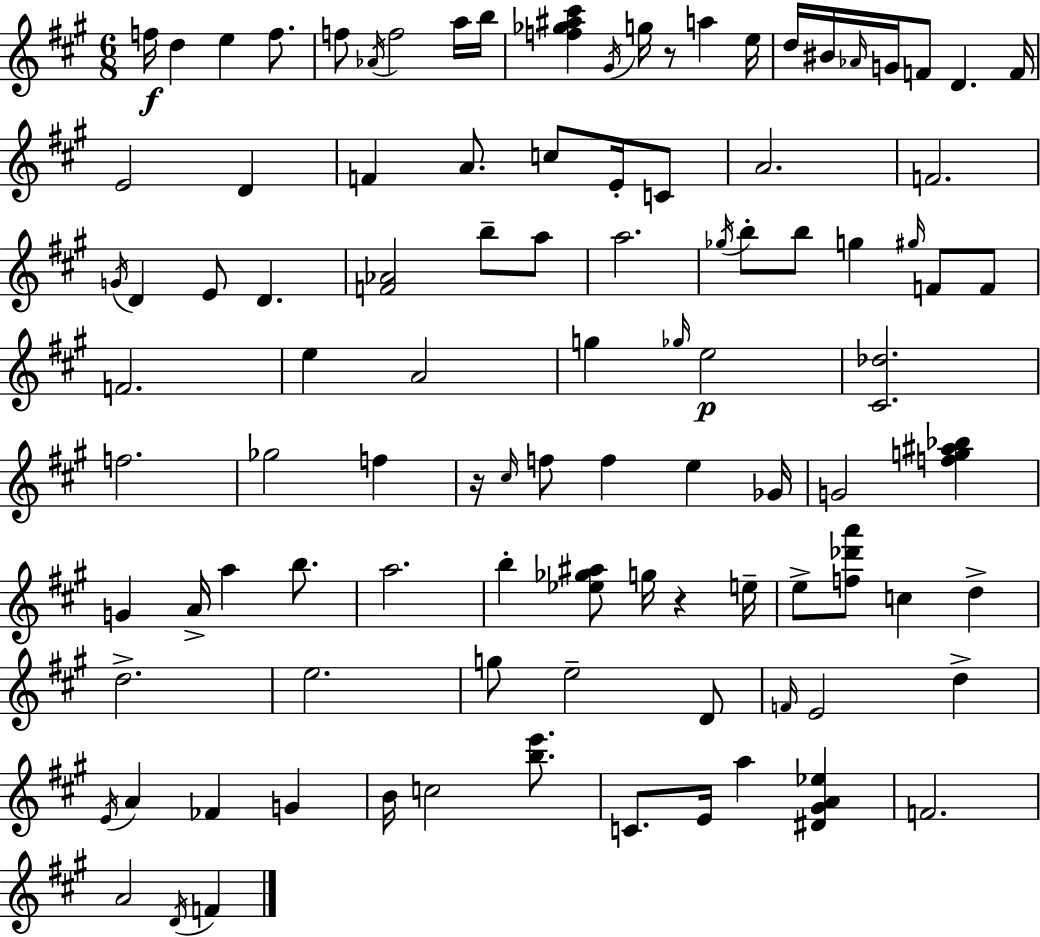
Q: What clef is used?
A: treble